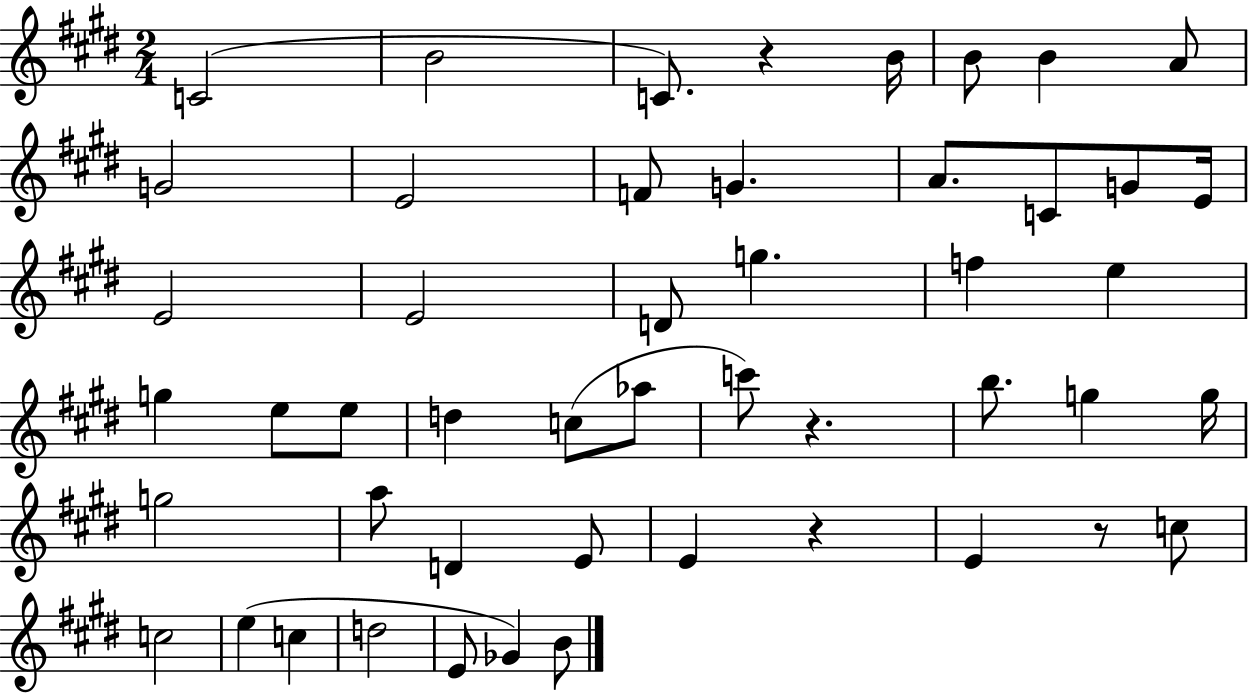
{
  \clef treble
  \numericTimeSignature
  \time 2/4
  \key e \major
  c'2( | b'2 | c'8.) r4 b'16 | b'8 b'4 a'8 | \break g'2 | e'2 | f'8 g'4. | a'8. c'8 g'8 e'16 | \break e'2 | e'2 | d'8 g''4. | f''4 e''4 | \break g''4 e''8 e''8 | d''4 c''8( aes''8 | c'''8) r4. | b''8. g''4 g''16 | \break g''2 | a''8 d'4 e'8 | e'4 r4 | e'4 r8 c''8 | \break c''2 | e''4( c''4 | d''2 | e'8 ges'4) b'8 | \break \bar "|."
}